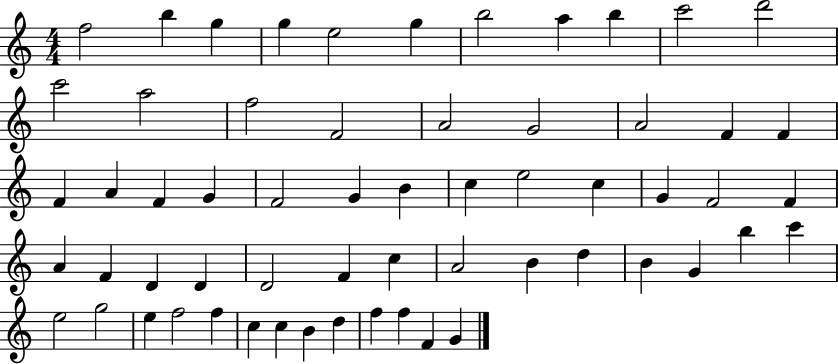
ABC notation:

X:1
T:
M:4/4
L:1/8
K:C
f4 b2 g2 | g2 e4 g2 | b4 a2 b2 | c'4 d'4 |
c'4 a4 | f4 F4 | A4 G4 | A4 F2 F2 |
F2 A2 F2 G2 | F4 G2 B2 | c2 e4 c2 | G2 F4 F2 |
A2 F2 D2 D2 | D4 F2 c2 | A4 B2 d2 | B2 G2 b2 c'2 |
e4 g4 | e2 f4 f2 | c2 c2 B2 d2 | f2 f2 F2 G2 |]